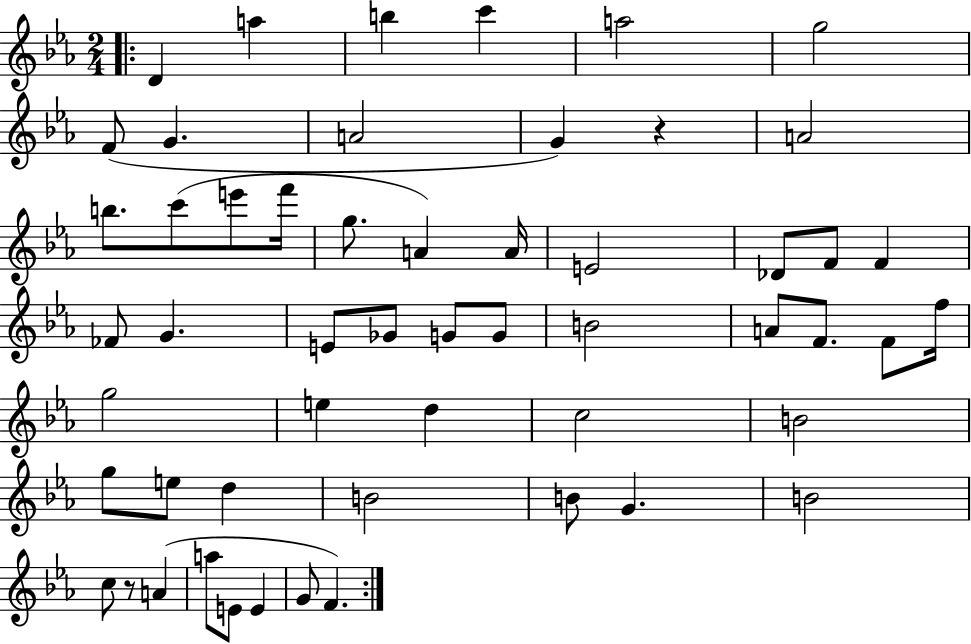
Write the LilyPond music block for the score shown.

{
  \clef treble
  \numericTimeSignature
  \time 2/4
  \key ees \major
  \repeat volta 2 { \bar ".|:" d'4 a''4 | b''4 c'''4 | a''2 | g''2 | \break f'8( g'4. | a'2 | g'4) r4 | a'2 | \break b''8. c'''8( e'''8 f'''16 | g''8. a'4) a'16 | e'2 | des'8 f'8 f'4 | \break fes'8 g'4. | e'8 ges'8 g'8 g'8 | b'2 | a'8 f'8. f'8 f''16 | \break g''2 | e''4 d''4 | c''2 | b'2 | \break g''8 e''8 d''4 | b'2 | b'8 g'4. | b'2 | \break c''8 r8 a'4( | a''8 e'8 e'4 | g'8 f'4.) | }
}